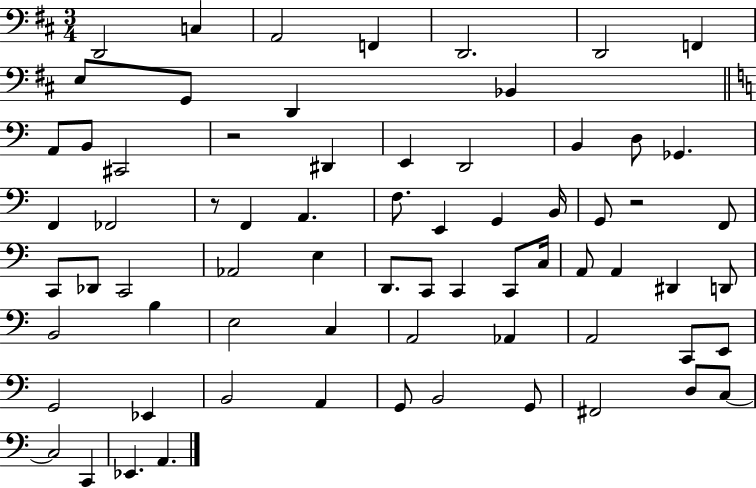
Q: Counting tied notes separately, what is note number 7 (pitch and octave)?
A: F2